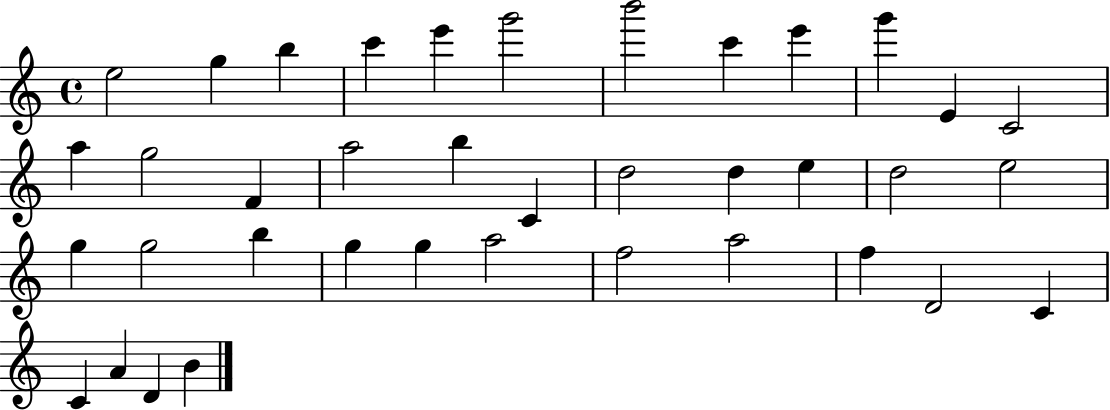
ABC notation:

X:1
T:
M:C
L:1/8
K:C
e4 g2 b2 | c'2 e'2 g'4 | b'4 c'2 e'2 | g'2 E2 C4 |
a2 g4 F2 | a4 b2 C2 | d4 d2 e2 | d4 e4 |
g2 g4 b2 | g2 g2 a4 | f4 a4 | f2 D4 C2 |
C2 A2 D2 B2 |]